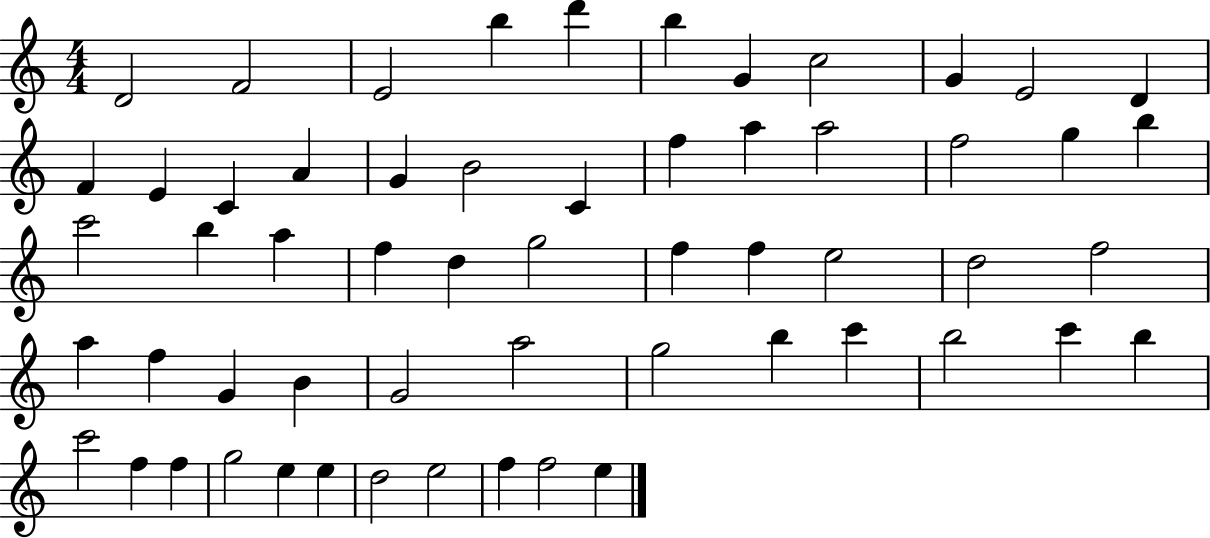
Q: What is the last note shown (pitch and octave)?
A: E5